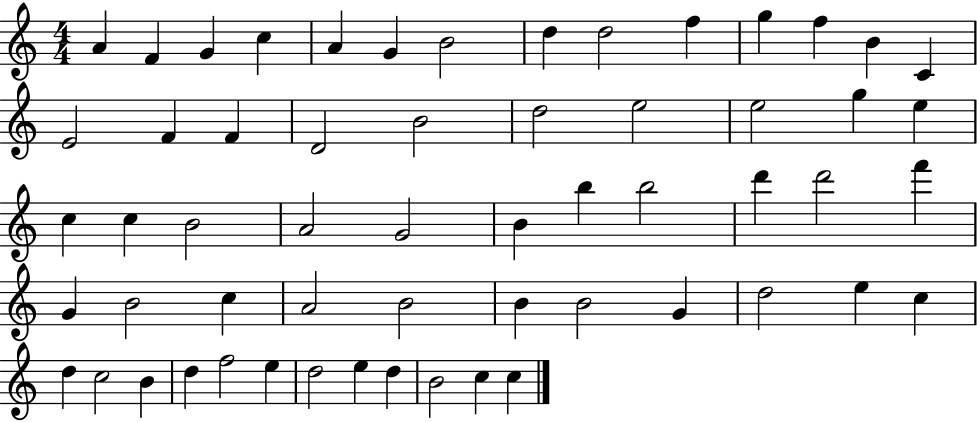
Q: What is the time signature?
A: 4/4